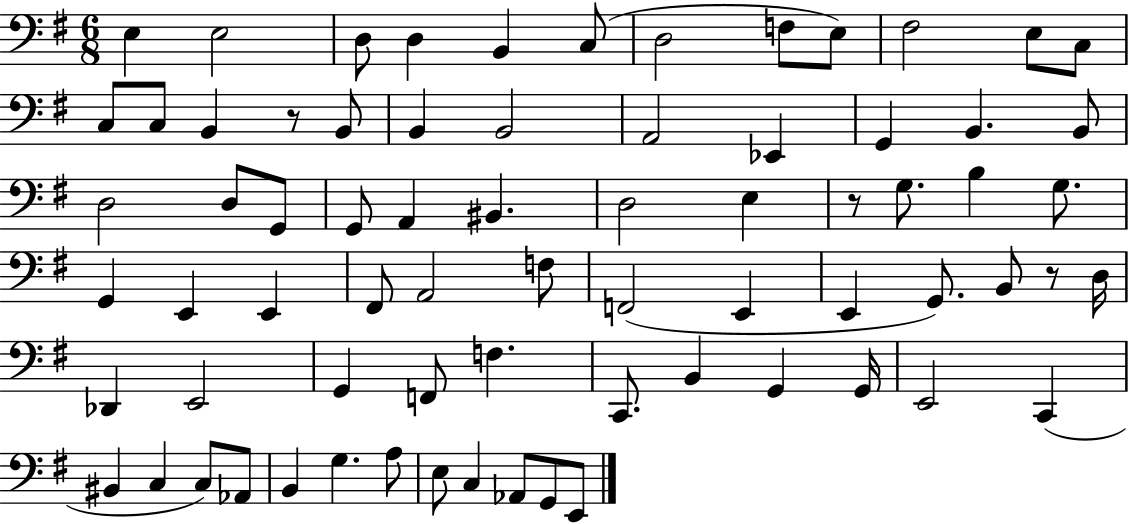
X:1
T:
M:6/8
L:1/8
K:G clef=bass
E,2 E,4 | D, D,2 B,,2 (C, | D,4 =F, E,) | F,4 E, C, |
C, C, B,,2 z B,, | B,,2 B,,4 | A,,4 _E,,2 | G,,2 B,,3 B,, |
D,4 D, G,, | G,, A,,2 ^B,,3 | D,4 E,2 | z G,3/2 B,2 G,3/2 |
G,,2 E,,2 E,,2 | F,, A,,4 =F, | (=F,,4 E,,2 | E,,2 G,,3/2) B,, z D,/2 |
_D,,2 E,,4 | G,,2 =F,, =F,3 | C,,3/2 B,,2 G,,2 G,,/2 | E,,4 (C,,2 |
^B,,2 C,2 C,) _A,, | B,,2 G,3 A, | E, C,2 _A,, G,, E,, |]